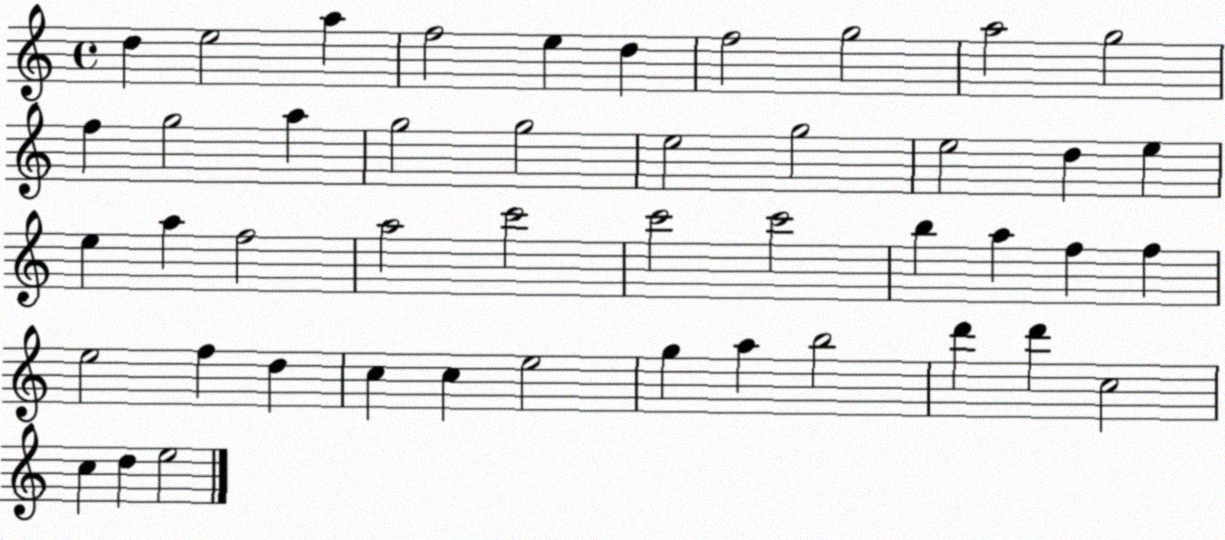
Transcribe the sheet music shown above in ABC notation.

X:1
T:
M:C
L:1/8
K:C
d2 e4 a2 | f4 e2 d2 | f4 g4 | a4 g4 |
f2 g4 a2 | g4 g4 | e4 g4 | e4 d2 e2 |
e2 a2 f4 | a4 c'4 | c'4 c'4 | b2 a2 f2 f2 |
e4 f2 d2 | c2 c2 e4 | g2 a2 b4 | d'2 d'2 c4 |
c2 d2 e4 |]